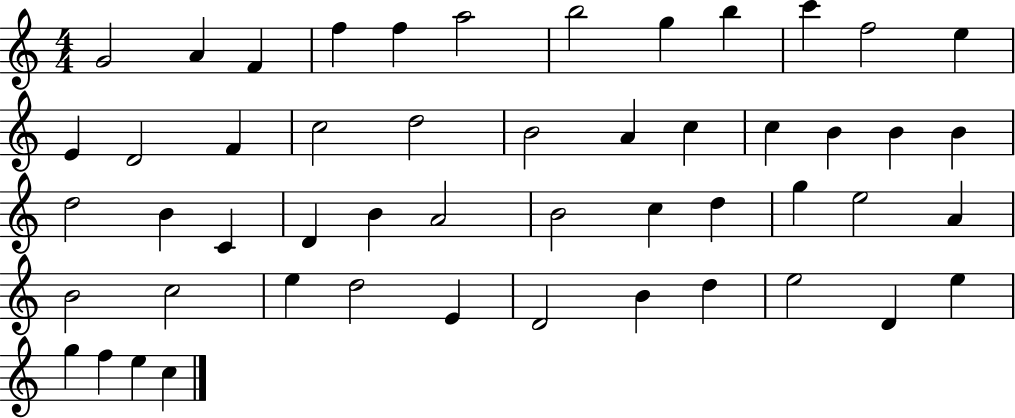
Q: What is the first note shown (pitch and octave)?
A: G4